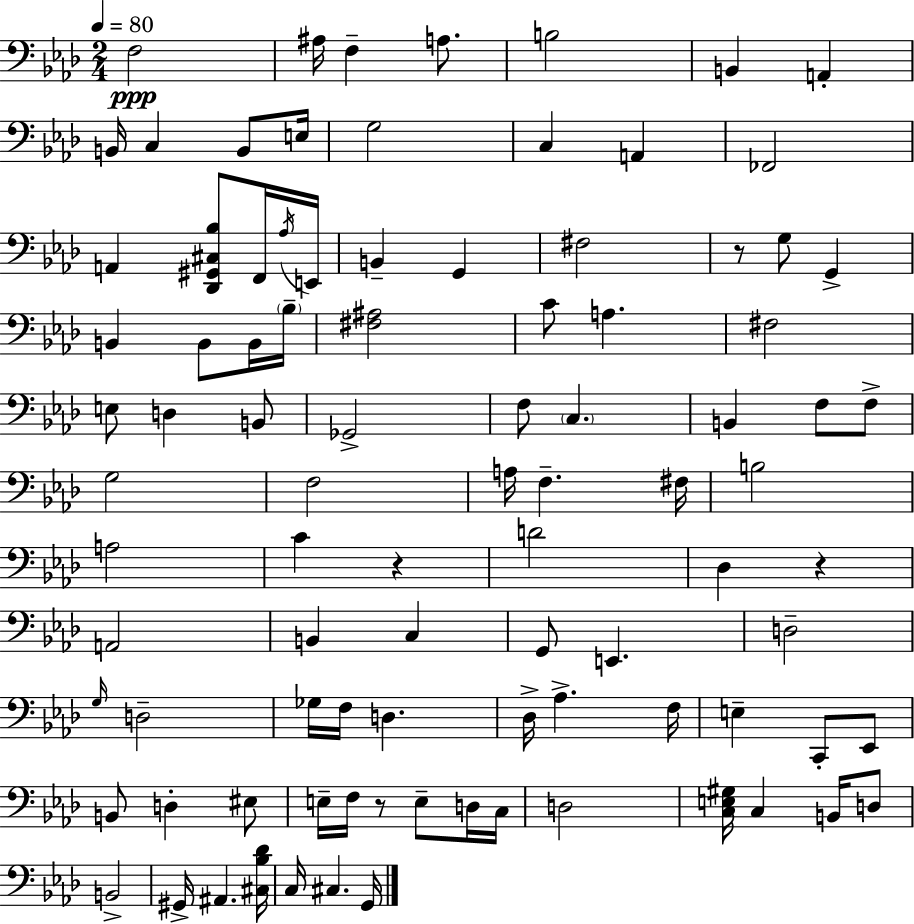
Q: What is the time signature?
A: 2/4